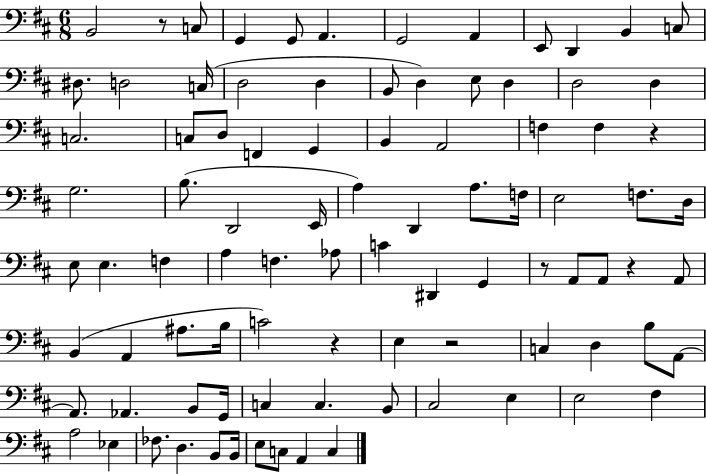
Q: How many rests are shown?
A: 6